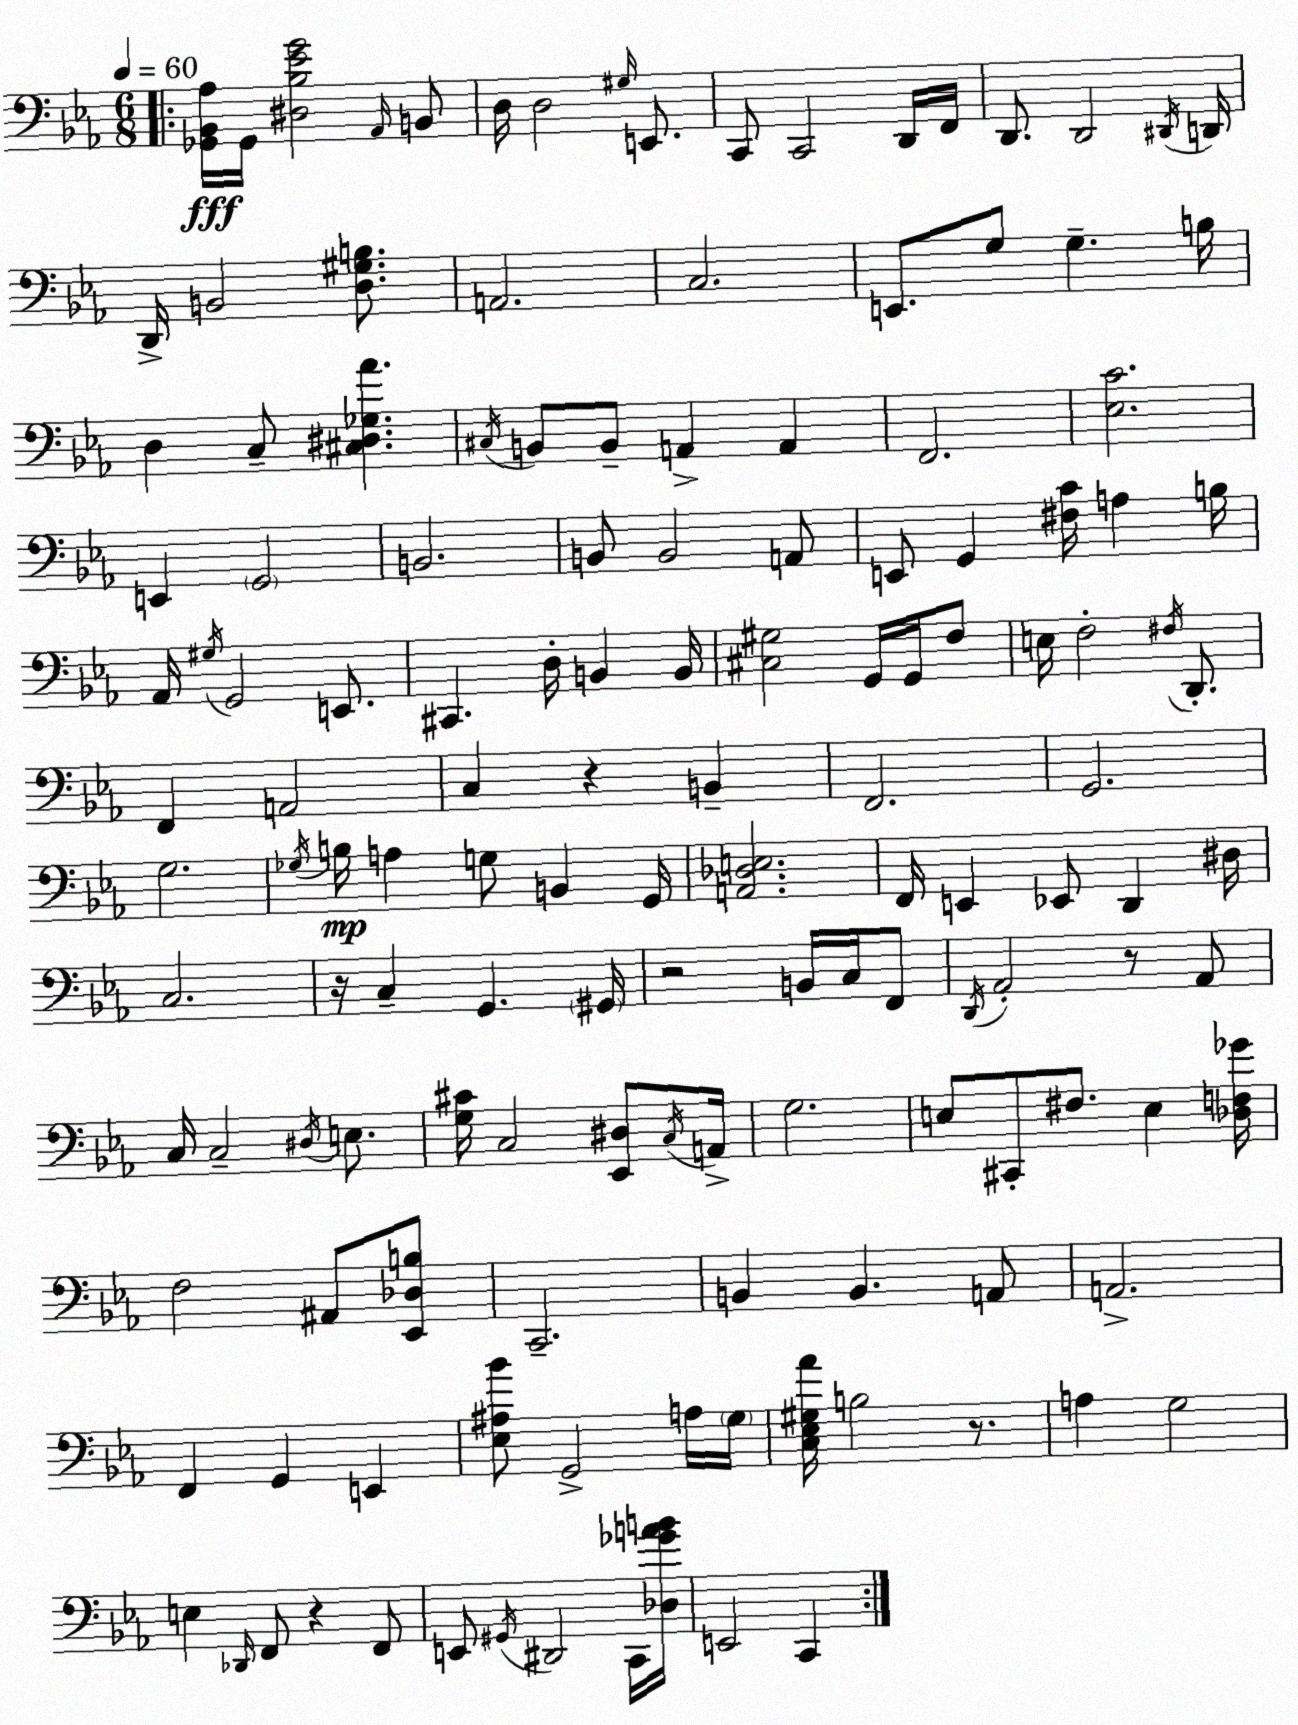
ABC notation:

X:1
T:
M:6/8
L:1/8
Q:1/4=60
K:Eb clef=bass
|: !fff![_G,,B,,A,]/2 _G,,/2 [^D,B,E=G]4 {A,,/2} =B,, | D,/2 D,4 {^G,/2} =E,,3/2 | C,, C,,4 D,,/2 F,,/2 | D,,3/2 D,,4 {/^D,,/2} =D,,/2 |
!accent!D,,/2 =B,,4 [D,^G,=B,]3/2 | =A,,6 | C,6 | =E,,3/2 G, !tenuto!G,3 =B,/2 |
D,2 !tenuto!C, [^C,^D,_G,A]3 | {/^C,/2} =B,, !tenuto!=B,, !accent!=A,,2 =A,,2 | F,,6 | [E,C]6 |
=E,,2 G,,4 | =B,,6 | =B,, =B,,4 =A,, | =E,, G,,2 [^F,C]/2 =A,2 =B,/2 |
A,,/2 {/^G,/2} =G,,4 =E,,3/2 | ^C,,3 .D,/2 =B,,2 =B,,/2 | [^C,^G,]4 =G,,/2 =G,,/2 F, | =E,/2 .F,4 {/^F,/2} .D,,3/2 |
F,,2 =A,,4 | C,2 z2 !tenuto!=B,,2 | F,,6 | G,,6 |
G,6 | {/_G,/2} !mp!=B,/2 =A,2 =G, =B,,2 =G,,/2 | [=A,,_D,=E,]6 | F,,/2 =E,,2 _E,, D,,2 ^D,/2 |
C,6 | z/2 !tenuto!C,2 G,,3 ^G,,/2 | z4 =B,,/2 C,/2 F,, | {/D,,/2} .A,,4 z A,, |
C,/2 !tenuto!C,4 {/^D,/2} =E,3/2 | [G,^C]/2 =C,4 [E,,^D,] {/=C,/2} !accent!=A,,/2 | G,6 | =E, .^C,, ^F,3/2 =E,2 [_D,=F,_G]/2 |
F,4 ^A,, [E,,_D,=B,] | !tenuto!C,,6 | =B,,2 =B,,3 =A,, | !accent!=A,,6 |
F,,2 G,,2 =E,,2 | [E,^A,B] !accent!G,,4 =A,/2 G,/2 | [C,E,^G,A]/2 =B,4 z3/2 | =A,2 G,4 |
=E,2 {_D,,/2} F,, z2 F,, | =E,, {/^G,,/2} ^D,,4 C,,/2 [_D,_G=A=B]/2 | =E,,4 C,,2 :|